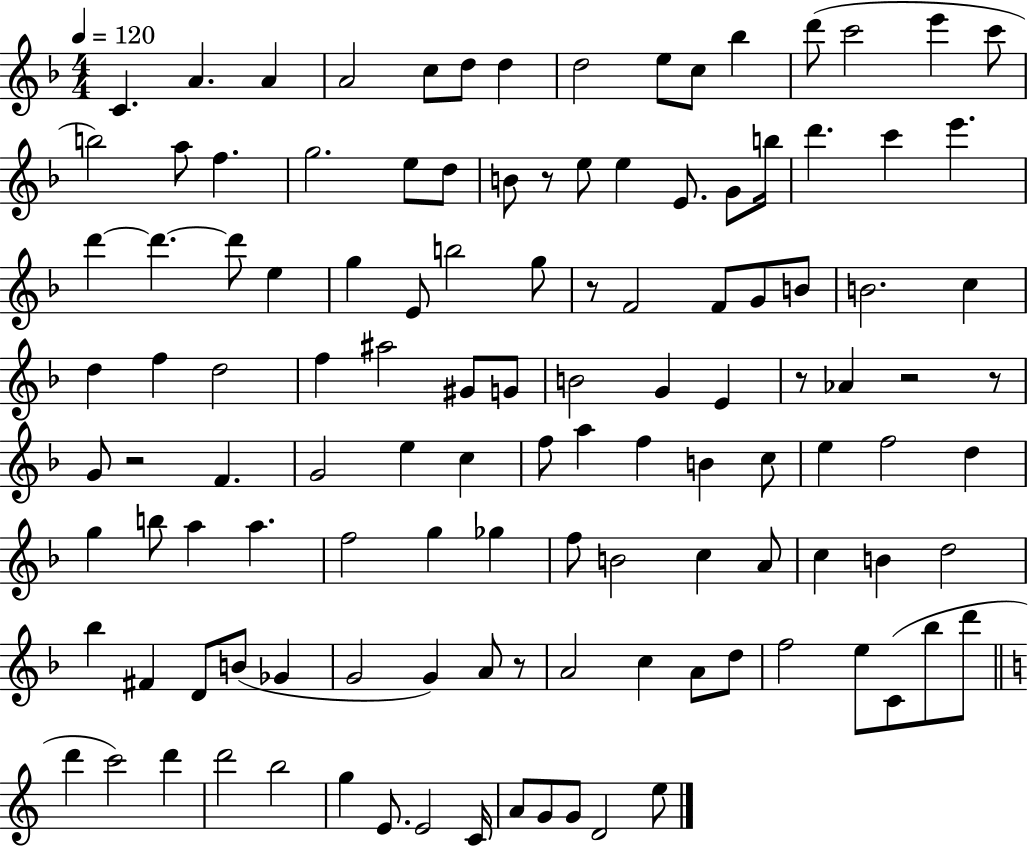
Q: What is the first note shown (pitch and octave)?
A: C4